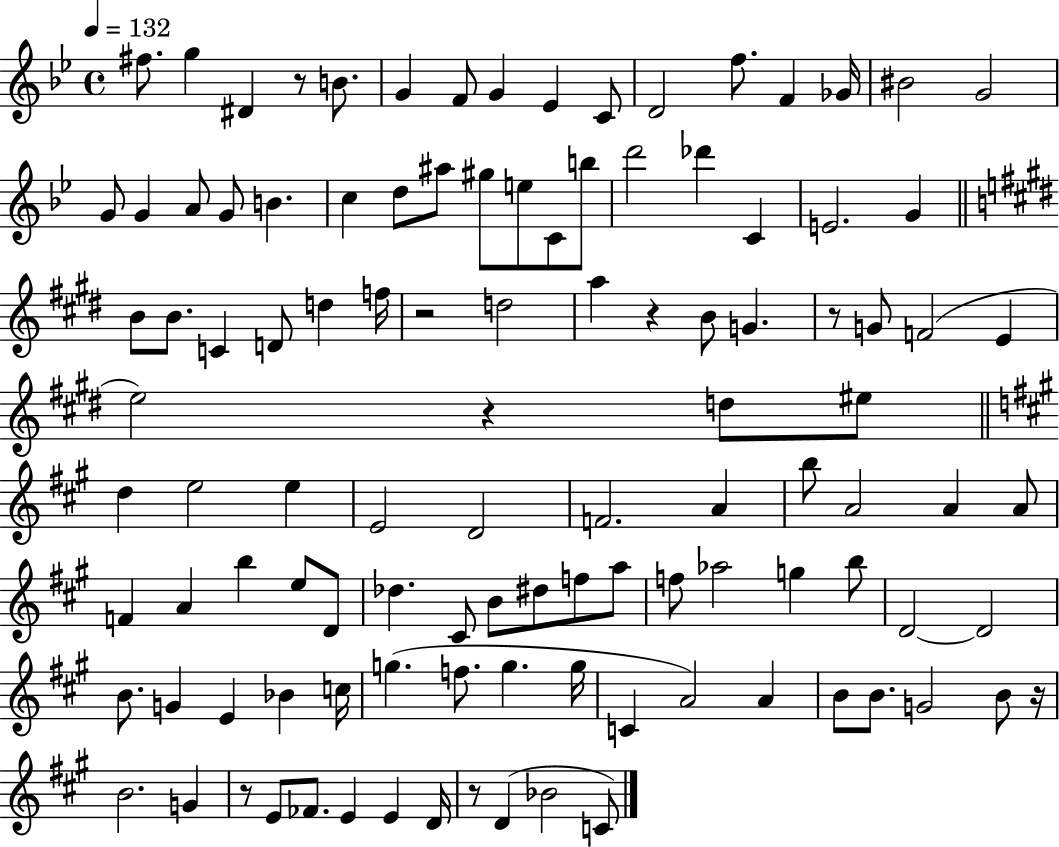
{
  \clef treble
  \time 4/4
  \defaultTimeSignature
  \key bes \major
  \tempo 4 = 132
  fis''8. g''4 dis'4 r8 b'8. | g'4 f'8 g'4 ees'4 c'8 | d'2 f''8. f'4 ges'16 | bis'2 g'2 | \break g'8 g'4 a'8 g'8 b'4. | c''4 d''8 ais''8 gis''8 e''8 c'8 b''8 | d'''2 des'''4 c'4 | e'2. g'4 | \break \bar "||" \break \key e \major b'8 b'8. c'4 d'8 d''4 f''16 | r2 d''2 | a''4 r4 b'8 g'4. | r8 g'8 f'2( e'4 | \break e''2) r4 d''8 eis''8 | \bar "||" \break \key a \major d''4 e''2 e''4 | e'2 d'2 | f'2. a'4 | b''8 a'2 a'4 a'8 | \break f'4 a'4 b''4 e''8 d'8 | des''4. cis'8 b'8 dis''8 f''8 a''8 | f''8 aes''2 g''4 b''8 | d'2~ d'2 | \break b'8. g'4 e'4 bes'4 c''16 | g''4.( f''8. g''4. g''16 | c'4 a'2) a'4 | b'8 b'8. g'2 b'8 r16 | \break b'2. g'4 | r8 e'8 fes'8. e'4 e'4 d'16 | r8 d'4( bes'2 c'8) | \bar "|."
}